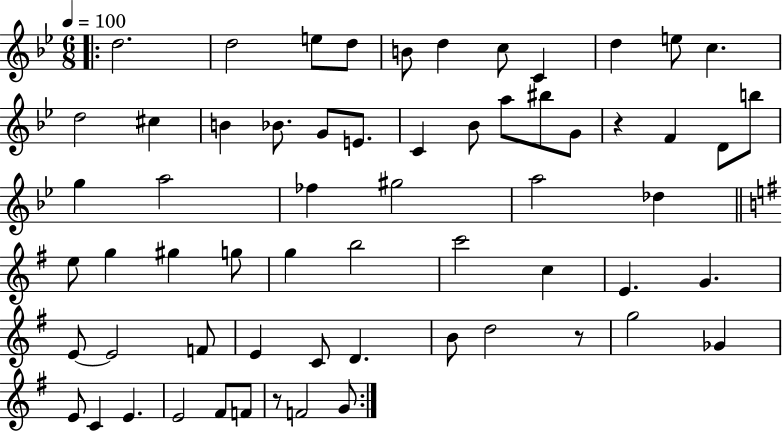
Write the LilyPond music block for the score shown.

{
  \clef treble
  \numericTimeSignature
  \time 6/8
  \key bes \major
  \tempo 4 = 100
  \repeat volta 2 { \bar ".|:" d''2. | d''2 e''8 d''8 | b'8 d''4 c''8 c'4 | d''4 e''8 c''4. | \break d''2 cis''4 | b'4 bes'8. g'8 e'8. | c'4 bes'8 a''8 bis''8 g'8 | r4 f'4 d'8 b''8 | \break g''4 a''2 | fes''4 gis''2 | a''2 des''4 | \bar "||" \break \key g \major e''8 g''4 gis''4 g''8 | g''4 b''2 | c'''2 c''4 | e'4. g'4. | \break e'8~ e'2 f'8 | e'4 c'8 d'4. | b'8 d''2 r8 | g''2 ges'4 | \break e'8 c'4 e'4. | e'2 fis'8 f'8 | r8 f'2 g'8 | }
}